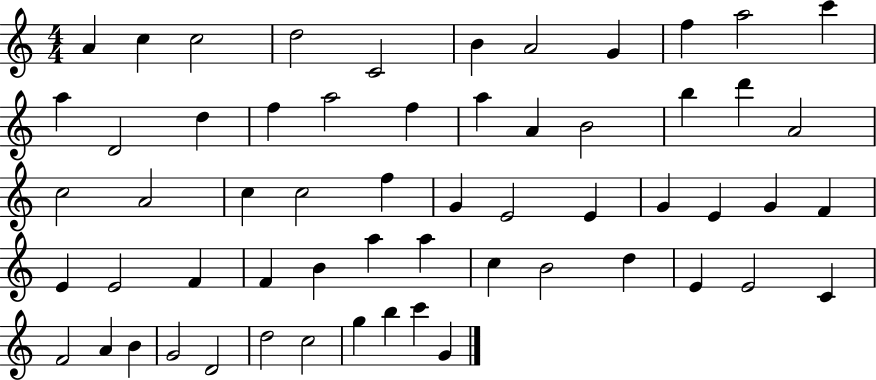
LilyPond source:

{
  \clef treble
  \numericTimeSignature
  \time 4/4
  \key c \major
  a'4 c''4 c''2 | d''2 c'2 | b'4 a'2 g'4 | f''4 a''2 c'''4 | \break a''4 d'2 d''4 | f''4 a''2 f''4 | a''4 a'4 b'2 | b''4 d'''4 a'2 | \break c''2 a'2 | c''4 c''2 f''4 | g'4 e'2 e'4 | g'4 e'4 g'4 f'4 | \break e'4 e'2 f'4 | f'4 b'4 a''4 a''4 | c''4 b'2 d''4 | e'4 e'2 c'4 | \break f'2 a'4 b'4 | g'2 d'2 | d''2 c''2 | g''4 b''4 c'''4 g'4 | \break \bar "|."
}